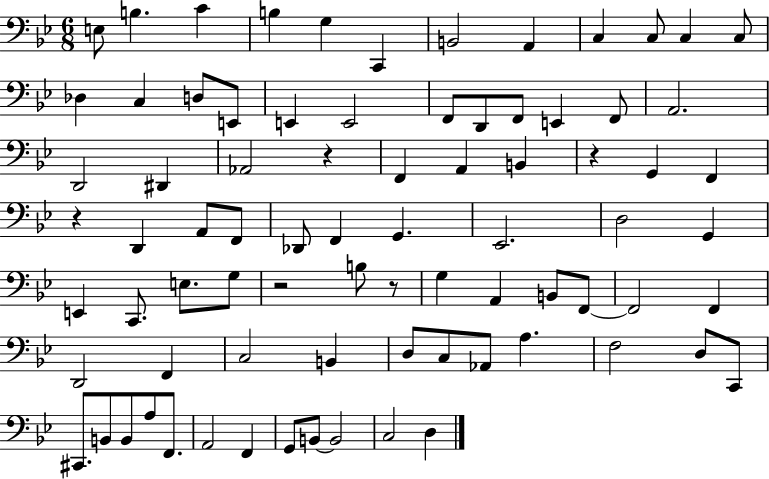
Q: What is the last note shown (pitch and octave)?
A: D3